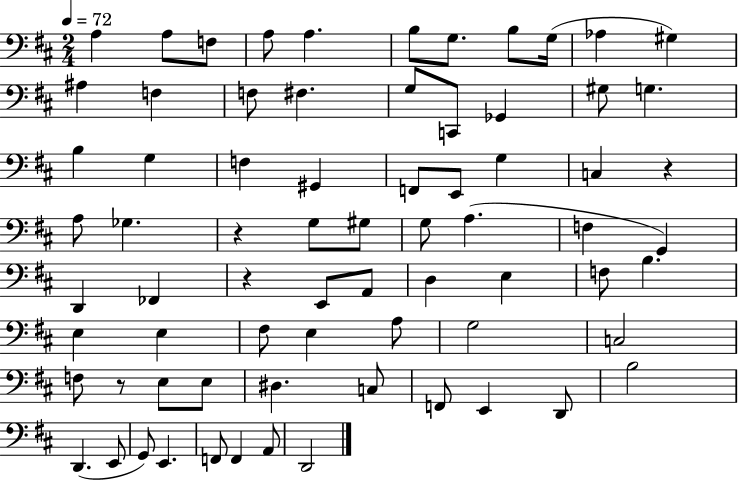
{
  \clef bass
  \numericTimeSignature
  \time 2/4
  \key d \major
  \tempo 4 = 72
  a4 a8 f8 | a8 a4. | b8 g8. b8 g16( | aes4 gis4) | \break ais4 f4 | f8 fis4. | g8 c,8 ges,4 | gis8 g4. | \break b4 g4 | f4 gis,4 | f,8 e,8 g4 | c4 r4 | \break a8 ges4. | r4 g8 gis8 | g8 a4.( | f4 g,4) | \break d,4 fes,4 | r4 e,8 a,8 | d4 e4 | f8 b4. | \break e4 e4 | fis8 e4 a8 | g2 | c2 | \break f8 r8 e8 e8 | dis4. c8 | f,8 e,4 d,8 | b2 | \break d,4.( e,8 | g,8) e,4. | f,8 f,4 a,8 | d,2 | \break \bar "|."
}